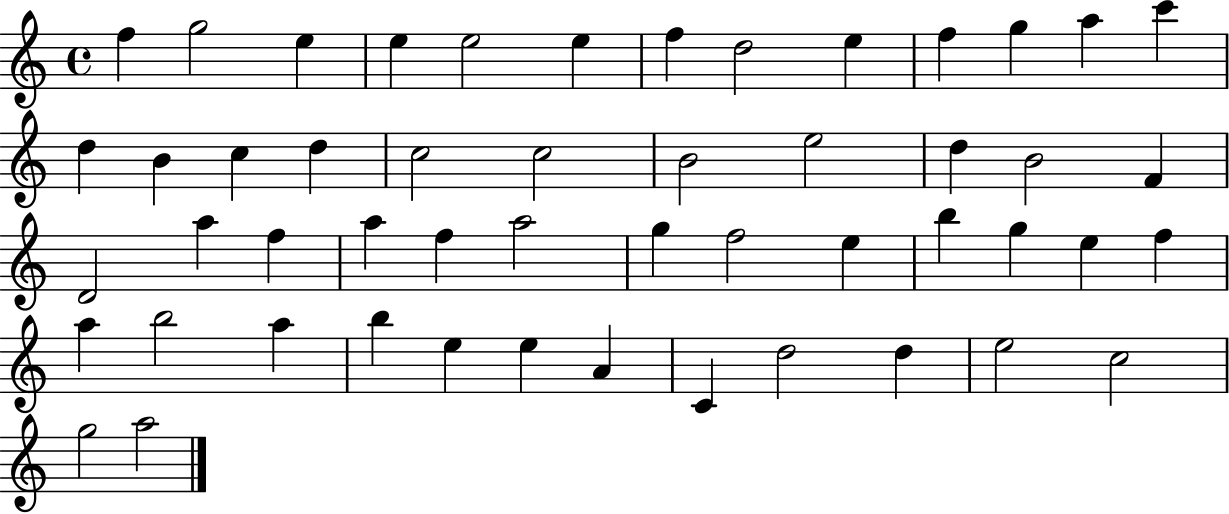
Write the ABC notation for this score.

X:1
T:
M:C
L:1/8
K:C
f2 g4 e2 | e2 e4 e2 | f2 d4 e2 | f2 g2 a2 c'2 |
d2 B2 c2 d2 | c4 c4 | B4 e4 | d2 B4 F2 |
D4 a2 f2 | a2 f2 a4 | g2 f4 e2 | b2 g2 e2 f2 |
a2 b4 a2 | b2 e2 e2 A2 | C2 d4 d2 | e4 c4 |
g4 a4 |]